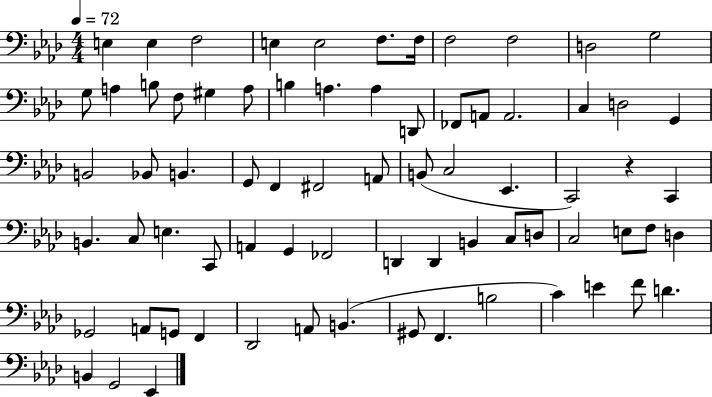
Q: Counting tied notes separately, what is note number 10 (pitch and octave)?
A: D3